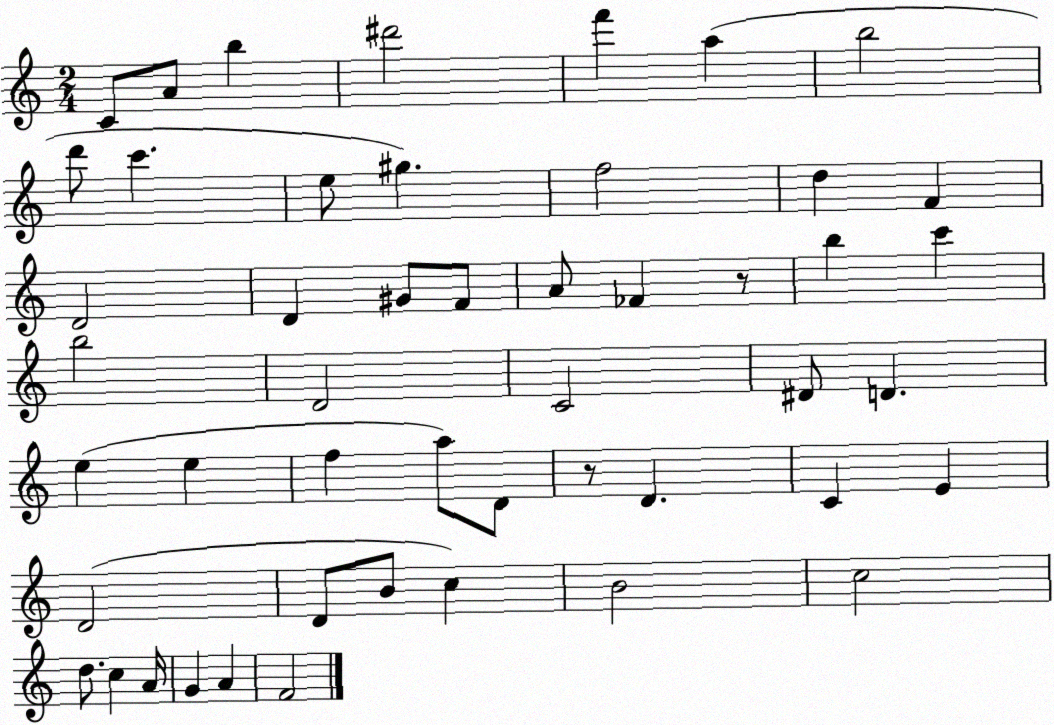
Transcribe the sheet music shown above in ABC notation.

X:1
T:
M:2/4
L:1/8
K:C
C A b2 | ^d'4 | f'2 (a2 | b4 |
d' c'3 | e ^g3) | f4 | d2 F2 |
D4 | D2 ^G F | A _F2 z | b2 c'2 |
b4 | D4 | C4 | ^D =D3 |
(e2 e2 | f2 a) D | z D3 | C2 E2 |
(D4 | D B c2) | B4 | c4 |
d3/2 c2 A/2 | G2 A2 | F4 |]